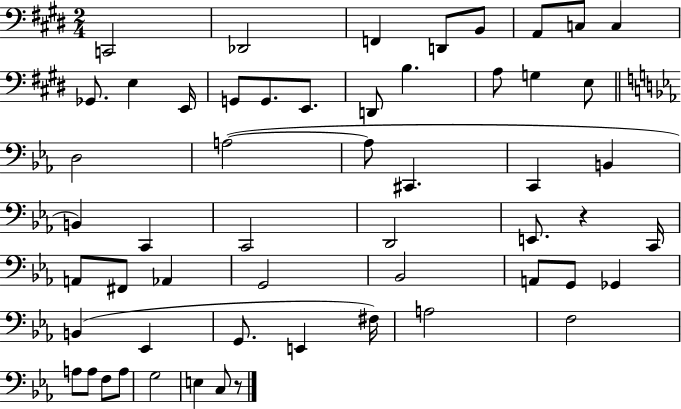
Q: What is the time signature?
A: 2/4